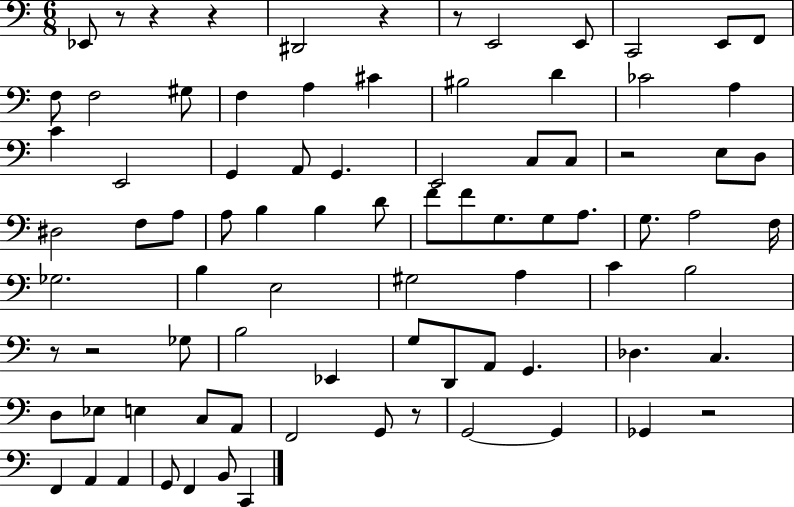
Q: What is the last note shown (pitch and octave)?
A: C2